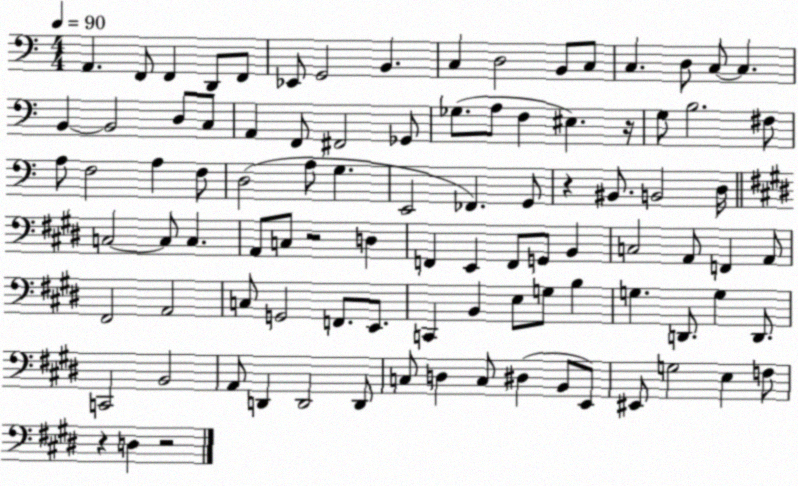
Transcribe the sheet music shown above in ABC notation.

X:1
T:
M:4/4
L:1/8
Q:1/4=90
K:C clef=bass
A,,3 F,, F,,2 D,, F,, | _E,, G,,4 B,,3 | C,2 D,4 B,, C, | C,3 D, C,- C,3 |
B,,2- B,,4 D, C, | A,,2 F,, ^F,,4 _G,, | (_G,3/2 A, F,2 ^E,3) z/2 | G, B,6 ^F, |
A, F,4 A,2 F, | (D,4 A, G,3 | E,,4 _F,,3) G,, | z2 ^B,,3/2 =B,,4 D,/2 ||
K:E clef=bass
=C,4- =C, =C,3 | A,, =C, z4 =D,2 | =F,,2 E,,2 =F,, =G,, B,,2 | =C,4 A,, =F,,2 A,, |
F,,4 A,,4 | =C, =G,,4 =F,,3/2 E,,3/2 | =C,,2 B,,2 E, =G, B,2 | =G,3 =D,,3/2 =G,2 =D,,3/2 |
=C,,4 B,,4 | A,, =D,,2 =D,,4 =D,, | =C, =D,2 =C, (^D,2 B,, E,,) | ^E,, =G,4 =E,2 =F, |
z2 =D,2 z4 |]